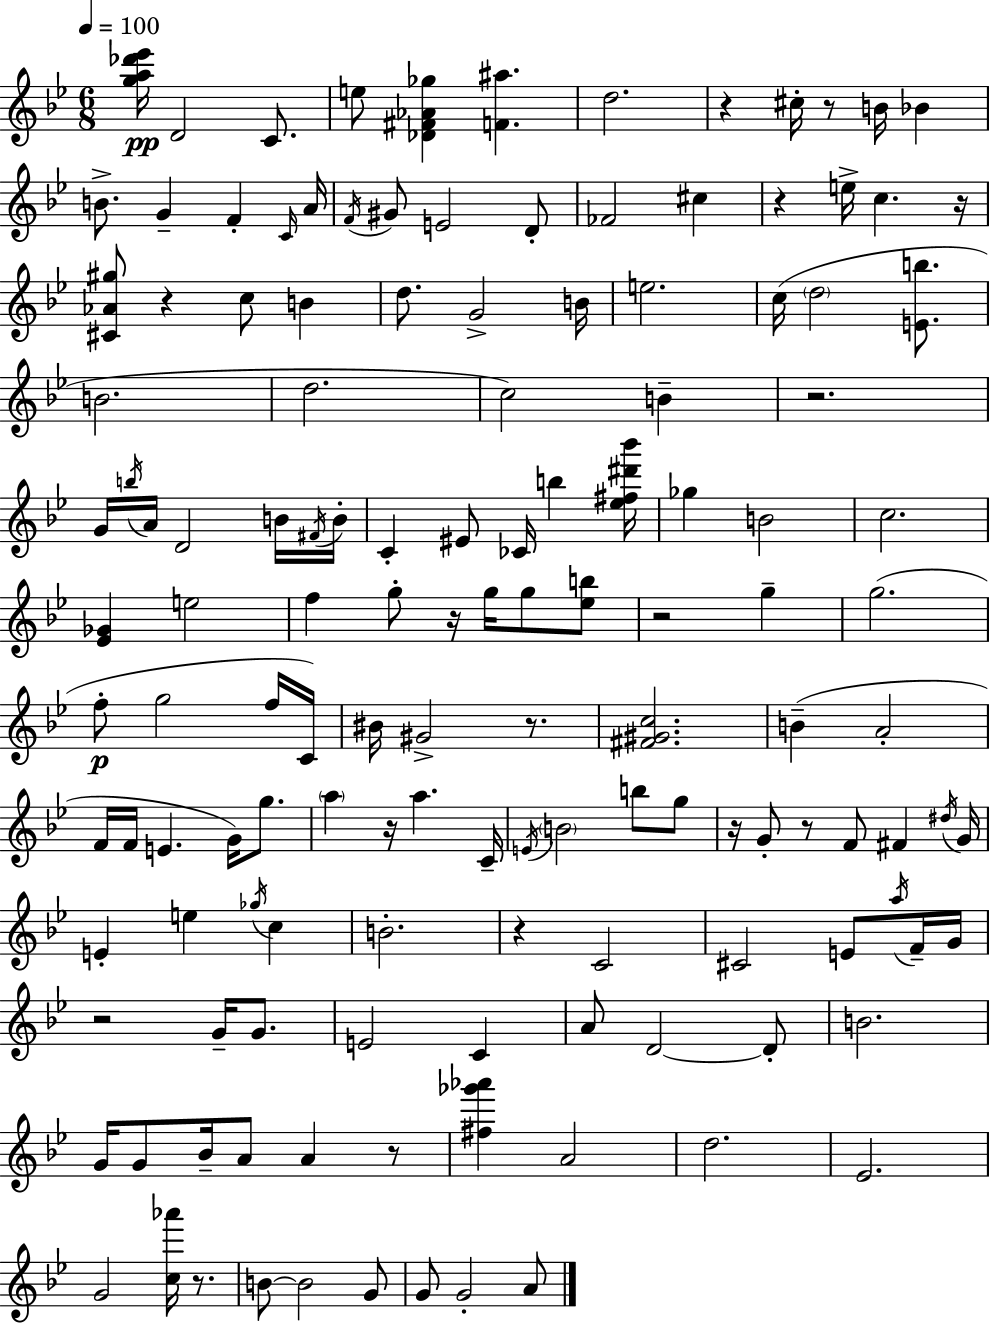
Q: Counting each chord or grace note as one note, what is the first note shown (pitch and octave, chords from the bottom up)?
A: [G5,A5,Db6,Eb6]